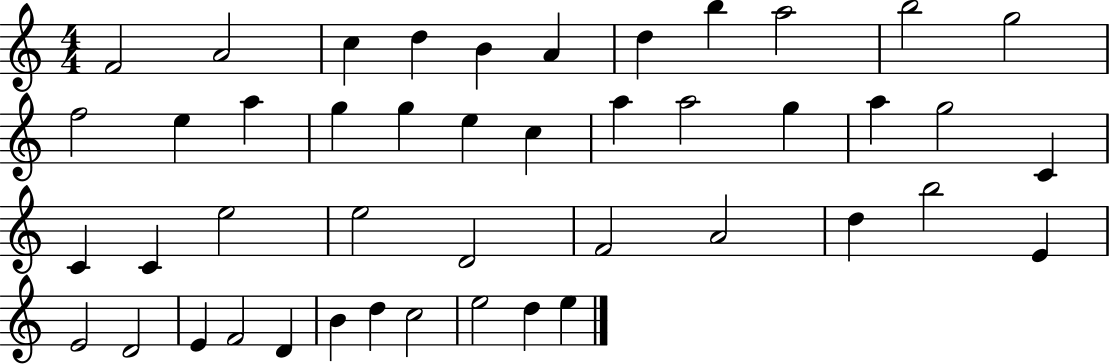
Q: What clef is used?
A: treble